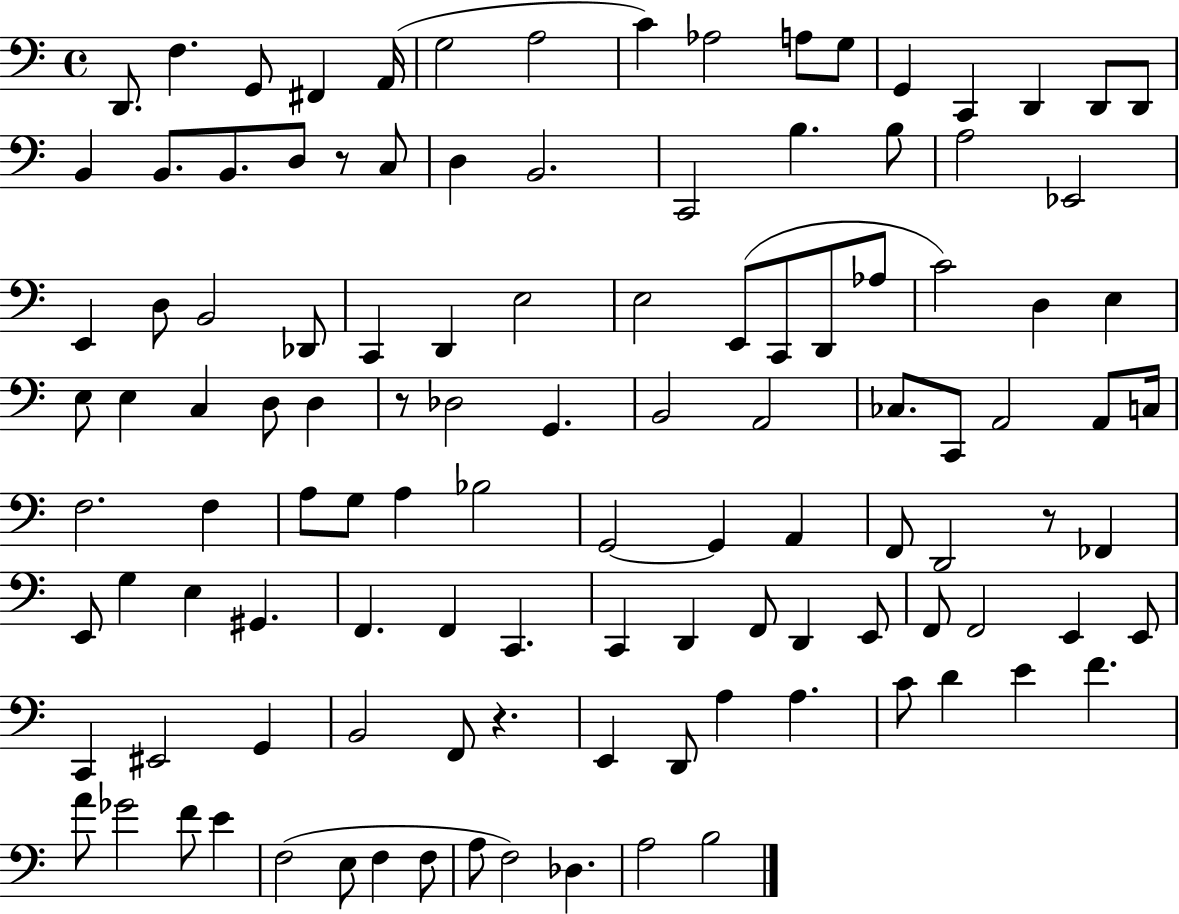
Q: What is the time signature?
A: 4/4